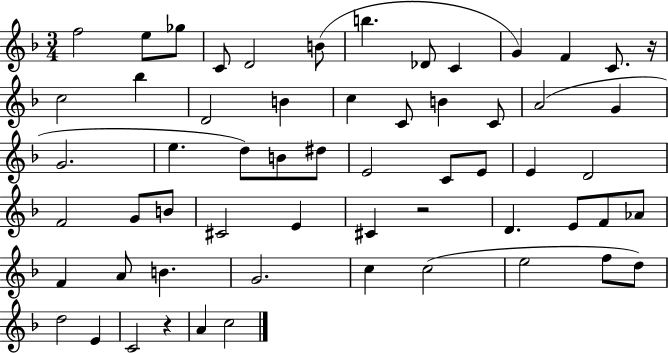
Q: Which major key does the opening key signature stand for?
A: F major